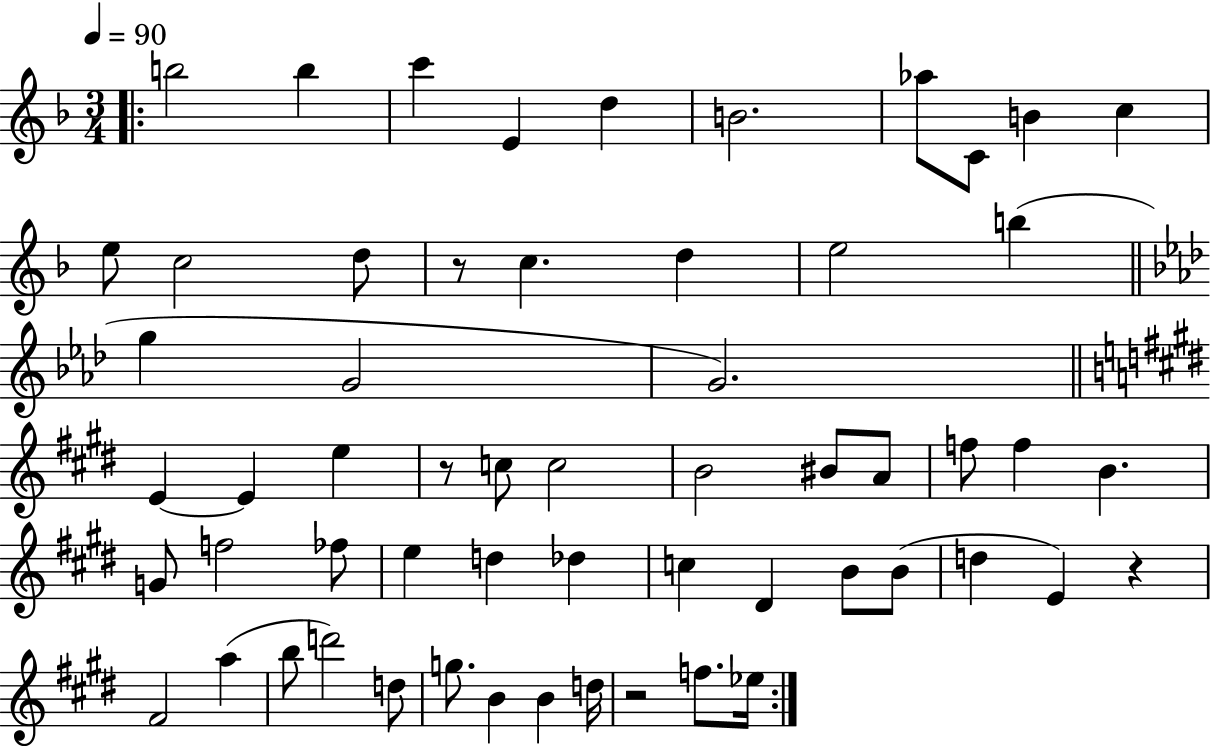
{
  \clef treble
  \numericTimeSignature
  \time 3/4
  \key f \major
  \tempo 4 = 90
  \repeat volta 2 { \bar ".|:" b''2 b''4 | c'''4 e'4 d''4 | b'2. | aes''8 c'8 b'4 c''4 | \break e''8 c''2 d''8 | r8 c''4. d''4 | e''2 b''4( | \bar "||" \break \key aes \major g''4 g'2 | g'2.) | \bar "||" \break \key e \major e'4~ e'4 e''4 | r8 c''8 c''2 | b'2 bis'8 a'8 | f''8 f''4 b'4. | \break g'8 f''2 fes''8 | e''4 d''4 des''4 | c''4 dis'4 b'8 b'8( | d''4 e'4) r4 | \break fis'2 a''4( | b''8 d'''2) d''8 | g''8. b'4 b'4 d''16 | r2 f''8. ees''16 | \break }
}